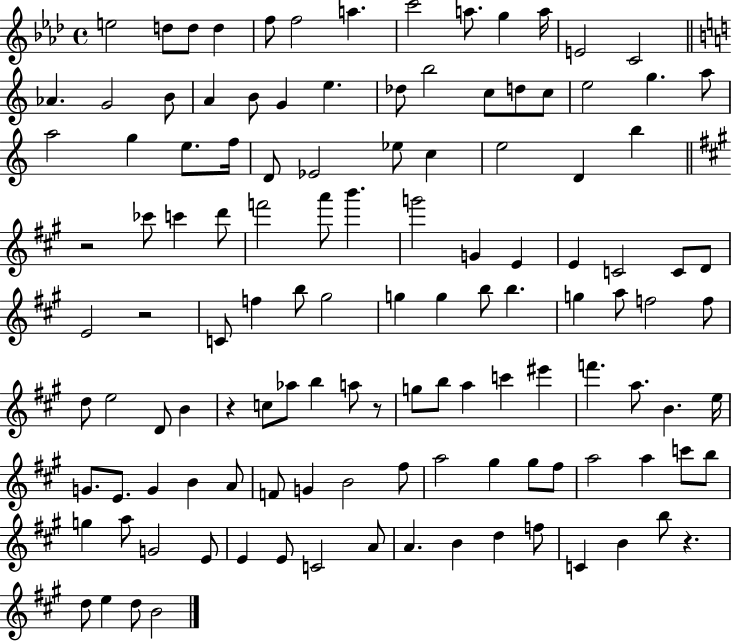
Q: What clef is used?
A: treble